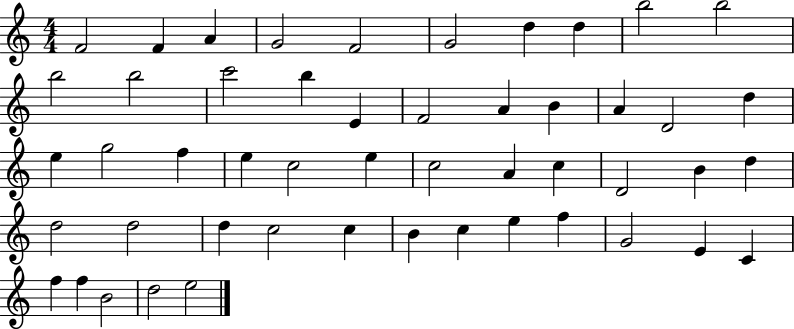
{
  \clef treble
  \numericTimeSignature
  \time 4/4
  \key c \major
  f'2 f'4 a'4 | g'2 f'2 | g'2 d''4 d''4 | b''2 b''2 | \break b''2 b''2 | c'''2 b''4 e'4 | f'2 a'4 b'4 | a'4 d'2 d''4 | \break e''4 g''2 f''4 | e''4 c''2 e''4 | c''2 a'4 c''4 | d'2 b'4 d''4 | \break d''2 d''2 | d''4 c''2 c''4 | b'4 c''4 e''4 f''4 | g'2 e'4 c'4 | \break f''4 f''4 b'2 | d''2 e''2 | \bar "|."
}